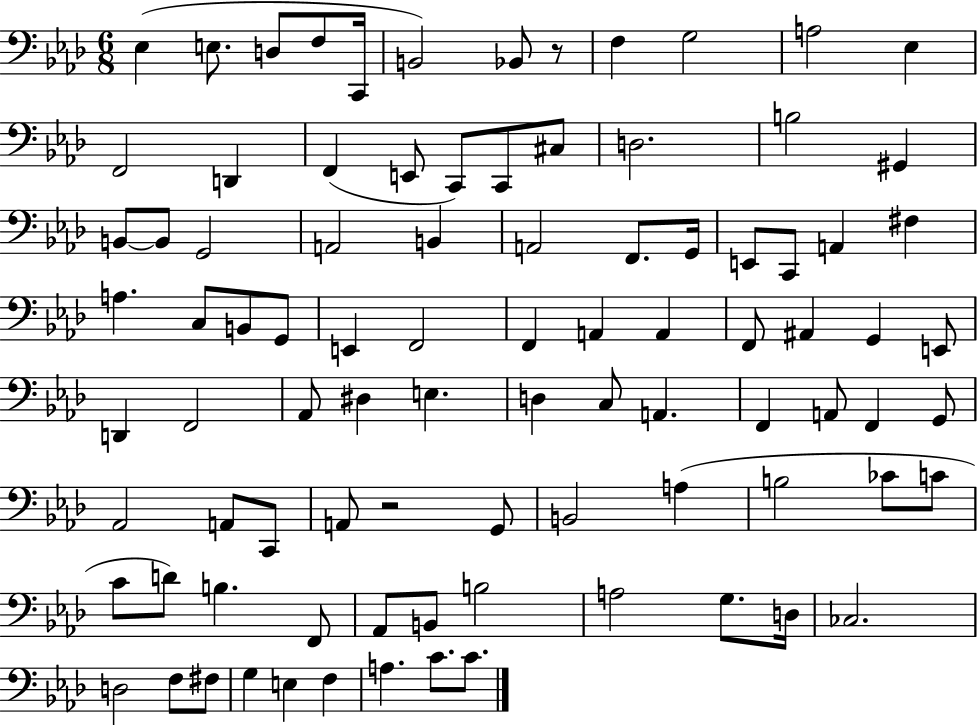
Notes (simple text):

Eb3/q E3/e. D3/e F3/e C2/s B2/h Bb2/e R/e F3/q G3/h A3/h Eb3/q F2/h D2/q F2/q E2/e C2/e C2/e C#3/e D3/h. B3/h G#2/q B2/e B2/e G2/h A2/h B2/q A2/h F2/e. G2/s E2/e C2/e A2/q F#3/q A3/q. C3/e B2/e G2/e E2/q F2/h F2/q A2/q A2/q F2/e A#2/q G2/q E2/e D2/q F2/h Ab2/e D#3/q E3/q. D3/q C3/e A2/q. F2/q A2/e F2/q G2/e Ab2/h A2/e C2/e A2/e R/h G2/e B2/h A3/q B3/h Cb4/e C4/e C4/e D4/e B3/q. F2/e Ab2/e B2/e B3/h A3/h G3/e. D3/s Cb3/h. D3/h F3/e F#3/e G3/q E3/q F3/q A3/q. C4/e. C4/e.